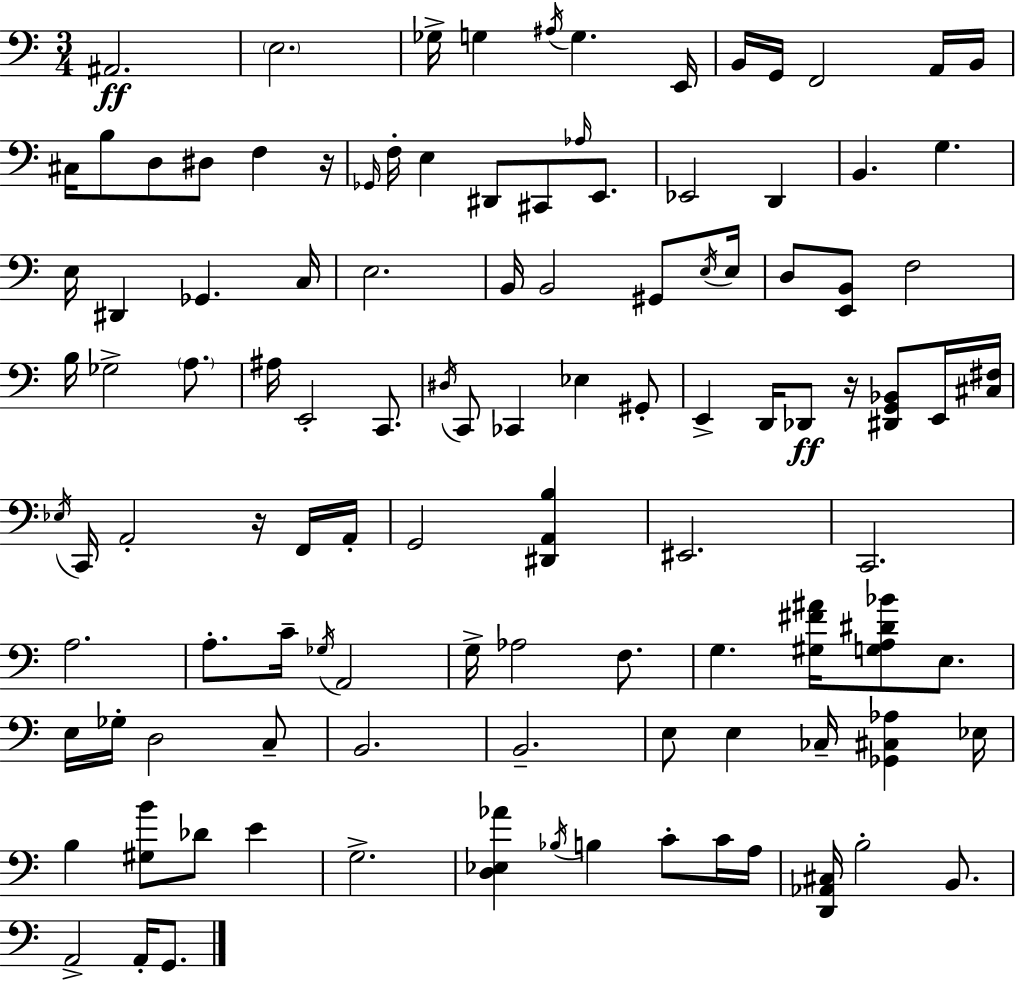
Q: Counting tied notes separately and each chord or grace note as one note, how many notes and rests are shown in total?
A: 110